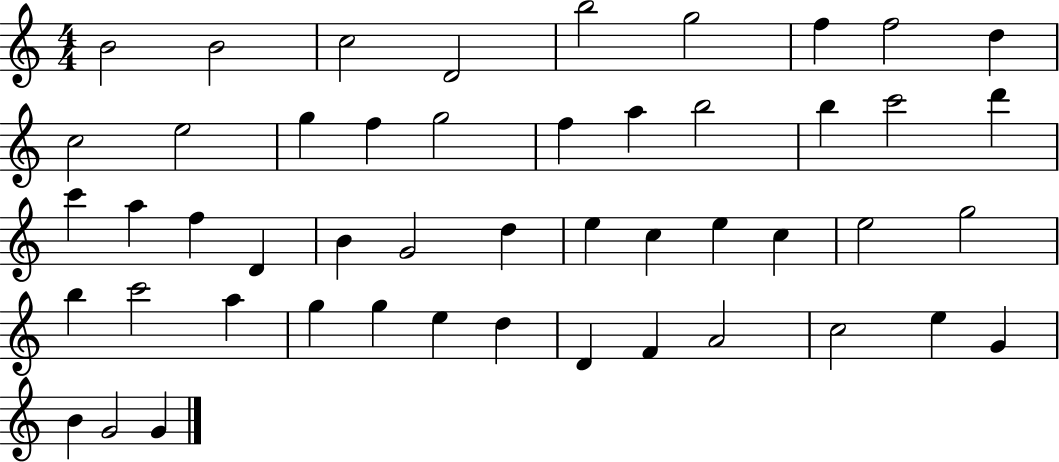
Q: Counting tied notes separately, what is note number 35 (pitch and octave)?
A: C6